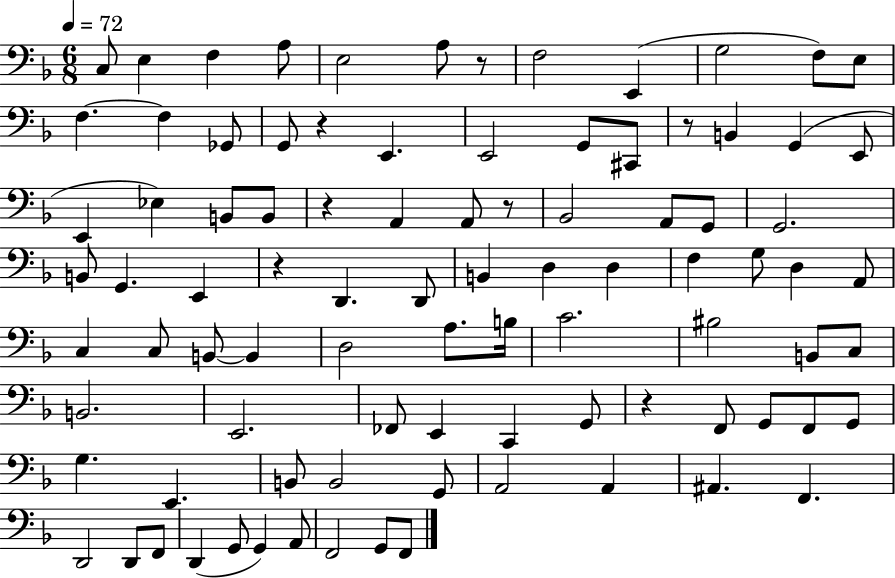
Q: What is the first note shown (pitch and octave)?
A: C3